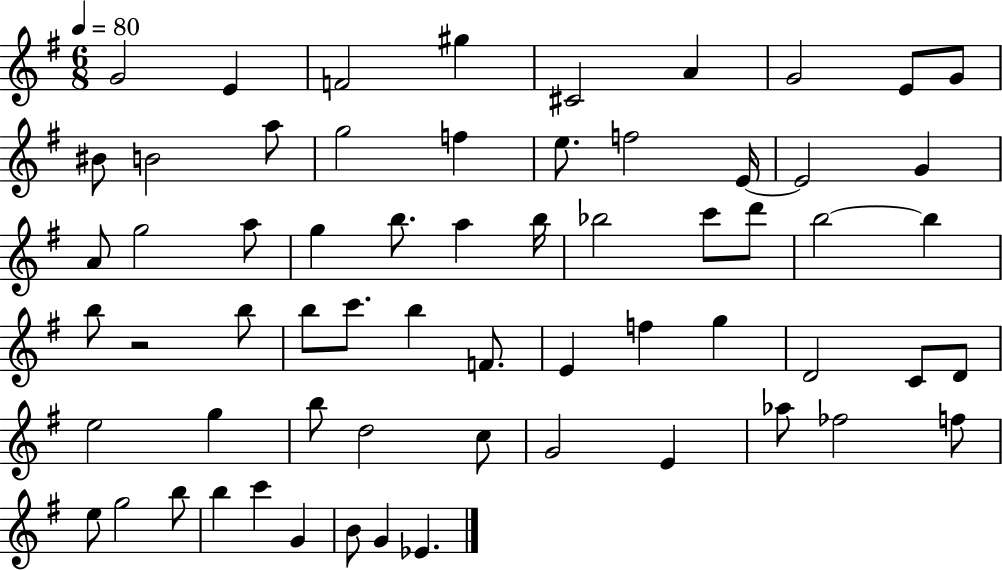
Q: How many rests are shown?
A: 1